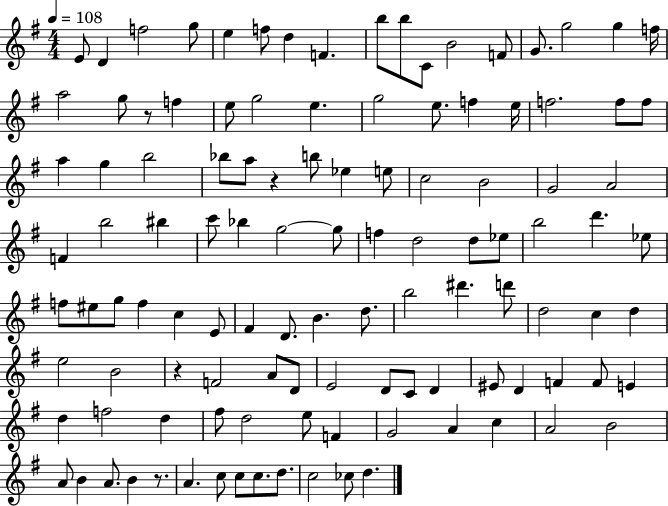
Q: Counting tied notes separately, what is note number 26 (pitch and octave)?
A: F5